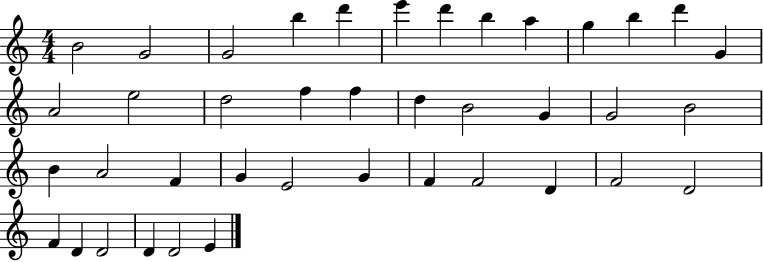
X:1
T:
M:4/4
L:1/8
K:C
B4 G4 | G4 b2 d'2 | e'2 d'2 b2 a2 | g2 b2 d'2 G2 |
A4 e4 | d4 f2 f2 | d2 B4 G2 | G4 B4 |
B2 A4 F2 | G2 E4 G2 | F2 F4 D2 | F4 D4 |
F2 D2 D4 | D2 D4 E2 |]